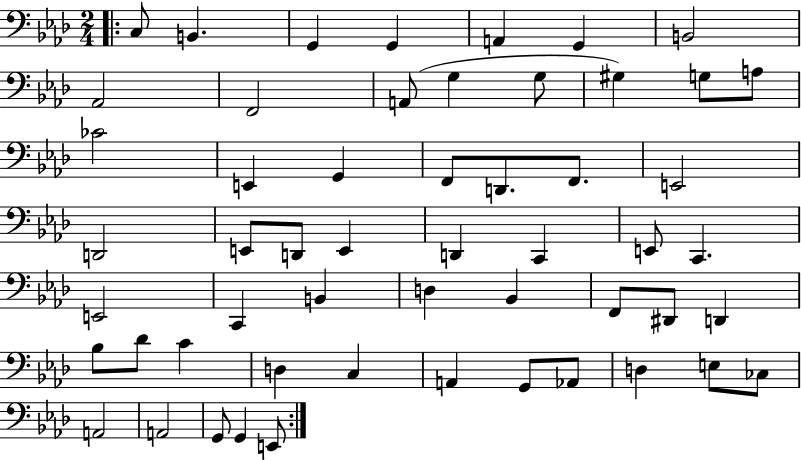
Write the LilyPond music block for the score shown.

{
  \clef bass
  \numericTimeSignature
  \time 2/4
  \key aes \major
  \repeat volta 2 { \bar ".|:" c8 b,4. | g,4 g,4 | a,4 g,4 | b,2 | \break aes,2 | f,2 | a,8( g4 g8 | gis4) g8 a8 | \break ces'2 | e,4 g,4 | f,8 d,8. f,8. | e,2 | \break d,2 | e,8 d,8 e,4 | d,4 c,4 | e,8 c,4. | \break e,2 | c,4 b,4 | d4 bes,4 | f,8 dis,8 d,4 | \break bes8 des'8 c'4 | d4 c4 | a,4 g,8 aes,8 | d4 e8 ces8 | \break a,2 | a,2 | g,8 g,4 e,8 | }
}